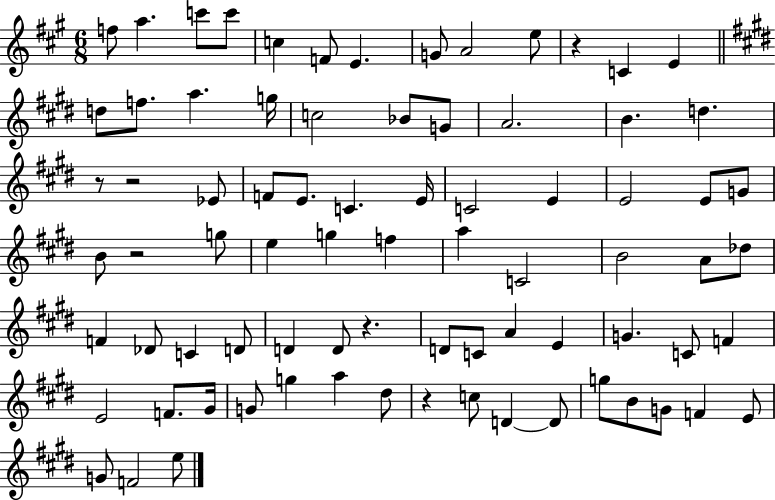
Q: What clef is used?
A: treble